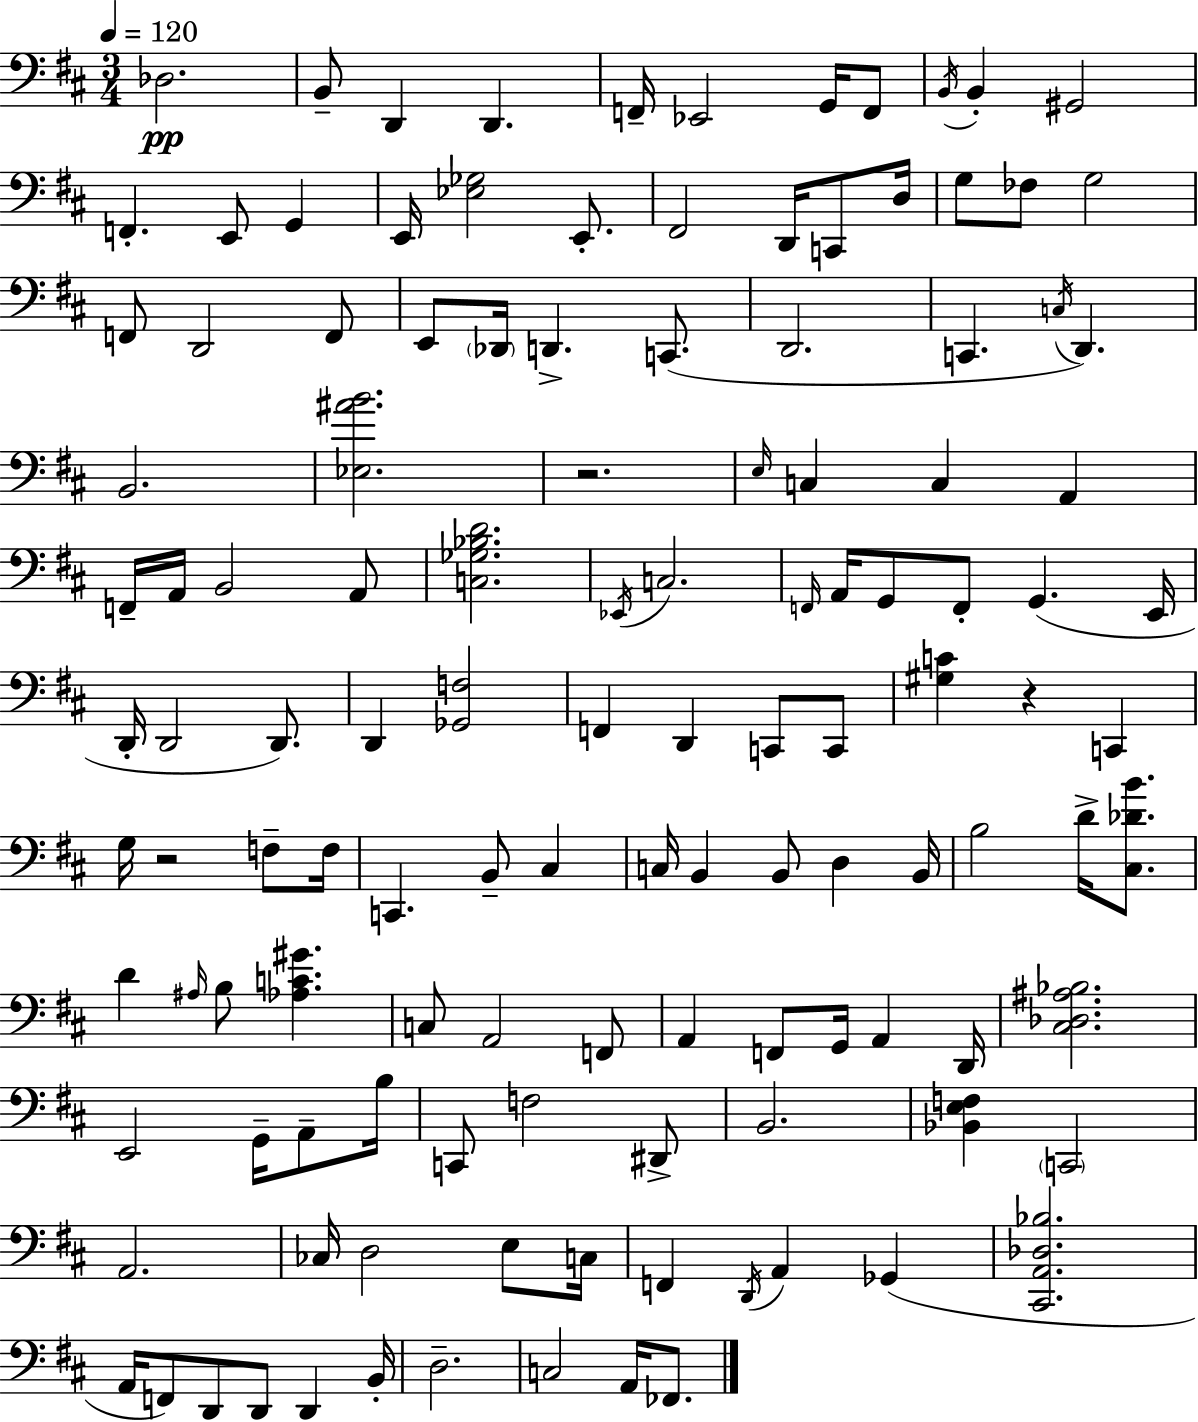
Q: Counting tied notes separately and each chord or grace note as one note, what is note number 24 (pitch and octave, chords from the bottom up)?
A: G3